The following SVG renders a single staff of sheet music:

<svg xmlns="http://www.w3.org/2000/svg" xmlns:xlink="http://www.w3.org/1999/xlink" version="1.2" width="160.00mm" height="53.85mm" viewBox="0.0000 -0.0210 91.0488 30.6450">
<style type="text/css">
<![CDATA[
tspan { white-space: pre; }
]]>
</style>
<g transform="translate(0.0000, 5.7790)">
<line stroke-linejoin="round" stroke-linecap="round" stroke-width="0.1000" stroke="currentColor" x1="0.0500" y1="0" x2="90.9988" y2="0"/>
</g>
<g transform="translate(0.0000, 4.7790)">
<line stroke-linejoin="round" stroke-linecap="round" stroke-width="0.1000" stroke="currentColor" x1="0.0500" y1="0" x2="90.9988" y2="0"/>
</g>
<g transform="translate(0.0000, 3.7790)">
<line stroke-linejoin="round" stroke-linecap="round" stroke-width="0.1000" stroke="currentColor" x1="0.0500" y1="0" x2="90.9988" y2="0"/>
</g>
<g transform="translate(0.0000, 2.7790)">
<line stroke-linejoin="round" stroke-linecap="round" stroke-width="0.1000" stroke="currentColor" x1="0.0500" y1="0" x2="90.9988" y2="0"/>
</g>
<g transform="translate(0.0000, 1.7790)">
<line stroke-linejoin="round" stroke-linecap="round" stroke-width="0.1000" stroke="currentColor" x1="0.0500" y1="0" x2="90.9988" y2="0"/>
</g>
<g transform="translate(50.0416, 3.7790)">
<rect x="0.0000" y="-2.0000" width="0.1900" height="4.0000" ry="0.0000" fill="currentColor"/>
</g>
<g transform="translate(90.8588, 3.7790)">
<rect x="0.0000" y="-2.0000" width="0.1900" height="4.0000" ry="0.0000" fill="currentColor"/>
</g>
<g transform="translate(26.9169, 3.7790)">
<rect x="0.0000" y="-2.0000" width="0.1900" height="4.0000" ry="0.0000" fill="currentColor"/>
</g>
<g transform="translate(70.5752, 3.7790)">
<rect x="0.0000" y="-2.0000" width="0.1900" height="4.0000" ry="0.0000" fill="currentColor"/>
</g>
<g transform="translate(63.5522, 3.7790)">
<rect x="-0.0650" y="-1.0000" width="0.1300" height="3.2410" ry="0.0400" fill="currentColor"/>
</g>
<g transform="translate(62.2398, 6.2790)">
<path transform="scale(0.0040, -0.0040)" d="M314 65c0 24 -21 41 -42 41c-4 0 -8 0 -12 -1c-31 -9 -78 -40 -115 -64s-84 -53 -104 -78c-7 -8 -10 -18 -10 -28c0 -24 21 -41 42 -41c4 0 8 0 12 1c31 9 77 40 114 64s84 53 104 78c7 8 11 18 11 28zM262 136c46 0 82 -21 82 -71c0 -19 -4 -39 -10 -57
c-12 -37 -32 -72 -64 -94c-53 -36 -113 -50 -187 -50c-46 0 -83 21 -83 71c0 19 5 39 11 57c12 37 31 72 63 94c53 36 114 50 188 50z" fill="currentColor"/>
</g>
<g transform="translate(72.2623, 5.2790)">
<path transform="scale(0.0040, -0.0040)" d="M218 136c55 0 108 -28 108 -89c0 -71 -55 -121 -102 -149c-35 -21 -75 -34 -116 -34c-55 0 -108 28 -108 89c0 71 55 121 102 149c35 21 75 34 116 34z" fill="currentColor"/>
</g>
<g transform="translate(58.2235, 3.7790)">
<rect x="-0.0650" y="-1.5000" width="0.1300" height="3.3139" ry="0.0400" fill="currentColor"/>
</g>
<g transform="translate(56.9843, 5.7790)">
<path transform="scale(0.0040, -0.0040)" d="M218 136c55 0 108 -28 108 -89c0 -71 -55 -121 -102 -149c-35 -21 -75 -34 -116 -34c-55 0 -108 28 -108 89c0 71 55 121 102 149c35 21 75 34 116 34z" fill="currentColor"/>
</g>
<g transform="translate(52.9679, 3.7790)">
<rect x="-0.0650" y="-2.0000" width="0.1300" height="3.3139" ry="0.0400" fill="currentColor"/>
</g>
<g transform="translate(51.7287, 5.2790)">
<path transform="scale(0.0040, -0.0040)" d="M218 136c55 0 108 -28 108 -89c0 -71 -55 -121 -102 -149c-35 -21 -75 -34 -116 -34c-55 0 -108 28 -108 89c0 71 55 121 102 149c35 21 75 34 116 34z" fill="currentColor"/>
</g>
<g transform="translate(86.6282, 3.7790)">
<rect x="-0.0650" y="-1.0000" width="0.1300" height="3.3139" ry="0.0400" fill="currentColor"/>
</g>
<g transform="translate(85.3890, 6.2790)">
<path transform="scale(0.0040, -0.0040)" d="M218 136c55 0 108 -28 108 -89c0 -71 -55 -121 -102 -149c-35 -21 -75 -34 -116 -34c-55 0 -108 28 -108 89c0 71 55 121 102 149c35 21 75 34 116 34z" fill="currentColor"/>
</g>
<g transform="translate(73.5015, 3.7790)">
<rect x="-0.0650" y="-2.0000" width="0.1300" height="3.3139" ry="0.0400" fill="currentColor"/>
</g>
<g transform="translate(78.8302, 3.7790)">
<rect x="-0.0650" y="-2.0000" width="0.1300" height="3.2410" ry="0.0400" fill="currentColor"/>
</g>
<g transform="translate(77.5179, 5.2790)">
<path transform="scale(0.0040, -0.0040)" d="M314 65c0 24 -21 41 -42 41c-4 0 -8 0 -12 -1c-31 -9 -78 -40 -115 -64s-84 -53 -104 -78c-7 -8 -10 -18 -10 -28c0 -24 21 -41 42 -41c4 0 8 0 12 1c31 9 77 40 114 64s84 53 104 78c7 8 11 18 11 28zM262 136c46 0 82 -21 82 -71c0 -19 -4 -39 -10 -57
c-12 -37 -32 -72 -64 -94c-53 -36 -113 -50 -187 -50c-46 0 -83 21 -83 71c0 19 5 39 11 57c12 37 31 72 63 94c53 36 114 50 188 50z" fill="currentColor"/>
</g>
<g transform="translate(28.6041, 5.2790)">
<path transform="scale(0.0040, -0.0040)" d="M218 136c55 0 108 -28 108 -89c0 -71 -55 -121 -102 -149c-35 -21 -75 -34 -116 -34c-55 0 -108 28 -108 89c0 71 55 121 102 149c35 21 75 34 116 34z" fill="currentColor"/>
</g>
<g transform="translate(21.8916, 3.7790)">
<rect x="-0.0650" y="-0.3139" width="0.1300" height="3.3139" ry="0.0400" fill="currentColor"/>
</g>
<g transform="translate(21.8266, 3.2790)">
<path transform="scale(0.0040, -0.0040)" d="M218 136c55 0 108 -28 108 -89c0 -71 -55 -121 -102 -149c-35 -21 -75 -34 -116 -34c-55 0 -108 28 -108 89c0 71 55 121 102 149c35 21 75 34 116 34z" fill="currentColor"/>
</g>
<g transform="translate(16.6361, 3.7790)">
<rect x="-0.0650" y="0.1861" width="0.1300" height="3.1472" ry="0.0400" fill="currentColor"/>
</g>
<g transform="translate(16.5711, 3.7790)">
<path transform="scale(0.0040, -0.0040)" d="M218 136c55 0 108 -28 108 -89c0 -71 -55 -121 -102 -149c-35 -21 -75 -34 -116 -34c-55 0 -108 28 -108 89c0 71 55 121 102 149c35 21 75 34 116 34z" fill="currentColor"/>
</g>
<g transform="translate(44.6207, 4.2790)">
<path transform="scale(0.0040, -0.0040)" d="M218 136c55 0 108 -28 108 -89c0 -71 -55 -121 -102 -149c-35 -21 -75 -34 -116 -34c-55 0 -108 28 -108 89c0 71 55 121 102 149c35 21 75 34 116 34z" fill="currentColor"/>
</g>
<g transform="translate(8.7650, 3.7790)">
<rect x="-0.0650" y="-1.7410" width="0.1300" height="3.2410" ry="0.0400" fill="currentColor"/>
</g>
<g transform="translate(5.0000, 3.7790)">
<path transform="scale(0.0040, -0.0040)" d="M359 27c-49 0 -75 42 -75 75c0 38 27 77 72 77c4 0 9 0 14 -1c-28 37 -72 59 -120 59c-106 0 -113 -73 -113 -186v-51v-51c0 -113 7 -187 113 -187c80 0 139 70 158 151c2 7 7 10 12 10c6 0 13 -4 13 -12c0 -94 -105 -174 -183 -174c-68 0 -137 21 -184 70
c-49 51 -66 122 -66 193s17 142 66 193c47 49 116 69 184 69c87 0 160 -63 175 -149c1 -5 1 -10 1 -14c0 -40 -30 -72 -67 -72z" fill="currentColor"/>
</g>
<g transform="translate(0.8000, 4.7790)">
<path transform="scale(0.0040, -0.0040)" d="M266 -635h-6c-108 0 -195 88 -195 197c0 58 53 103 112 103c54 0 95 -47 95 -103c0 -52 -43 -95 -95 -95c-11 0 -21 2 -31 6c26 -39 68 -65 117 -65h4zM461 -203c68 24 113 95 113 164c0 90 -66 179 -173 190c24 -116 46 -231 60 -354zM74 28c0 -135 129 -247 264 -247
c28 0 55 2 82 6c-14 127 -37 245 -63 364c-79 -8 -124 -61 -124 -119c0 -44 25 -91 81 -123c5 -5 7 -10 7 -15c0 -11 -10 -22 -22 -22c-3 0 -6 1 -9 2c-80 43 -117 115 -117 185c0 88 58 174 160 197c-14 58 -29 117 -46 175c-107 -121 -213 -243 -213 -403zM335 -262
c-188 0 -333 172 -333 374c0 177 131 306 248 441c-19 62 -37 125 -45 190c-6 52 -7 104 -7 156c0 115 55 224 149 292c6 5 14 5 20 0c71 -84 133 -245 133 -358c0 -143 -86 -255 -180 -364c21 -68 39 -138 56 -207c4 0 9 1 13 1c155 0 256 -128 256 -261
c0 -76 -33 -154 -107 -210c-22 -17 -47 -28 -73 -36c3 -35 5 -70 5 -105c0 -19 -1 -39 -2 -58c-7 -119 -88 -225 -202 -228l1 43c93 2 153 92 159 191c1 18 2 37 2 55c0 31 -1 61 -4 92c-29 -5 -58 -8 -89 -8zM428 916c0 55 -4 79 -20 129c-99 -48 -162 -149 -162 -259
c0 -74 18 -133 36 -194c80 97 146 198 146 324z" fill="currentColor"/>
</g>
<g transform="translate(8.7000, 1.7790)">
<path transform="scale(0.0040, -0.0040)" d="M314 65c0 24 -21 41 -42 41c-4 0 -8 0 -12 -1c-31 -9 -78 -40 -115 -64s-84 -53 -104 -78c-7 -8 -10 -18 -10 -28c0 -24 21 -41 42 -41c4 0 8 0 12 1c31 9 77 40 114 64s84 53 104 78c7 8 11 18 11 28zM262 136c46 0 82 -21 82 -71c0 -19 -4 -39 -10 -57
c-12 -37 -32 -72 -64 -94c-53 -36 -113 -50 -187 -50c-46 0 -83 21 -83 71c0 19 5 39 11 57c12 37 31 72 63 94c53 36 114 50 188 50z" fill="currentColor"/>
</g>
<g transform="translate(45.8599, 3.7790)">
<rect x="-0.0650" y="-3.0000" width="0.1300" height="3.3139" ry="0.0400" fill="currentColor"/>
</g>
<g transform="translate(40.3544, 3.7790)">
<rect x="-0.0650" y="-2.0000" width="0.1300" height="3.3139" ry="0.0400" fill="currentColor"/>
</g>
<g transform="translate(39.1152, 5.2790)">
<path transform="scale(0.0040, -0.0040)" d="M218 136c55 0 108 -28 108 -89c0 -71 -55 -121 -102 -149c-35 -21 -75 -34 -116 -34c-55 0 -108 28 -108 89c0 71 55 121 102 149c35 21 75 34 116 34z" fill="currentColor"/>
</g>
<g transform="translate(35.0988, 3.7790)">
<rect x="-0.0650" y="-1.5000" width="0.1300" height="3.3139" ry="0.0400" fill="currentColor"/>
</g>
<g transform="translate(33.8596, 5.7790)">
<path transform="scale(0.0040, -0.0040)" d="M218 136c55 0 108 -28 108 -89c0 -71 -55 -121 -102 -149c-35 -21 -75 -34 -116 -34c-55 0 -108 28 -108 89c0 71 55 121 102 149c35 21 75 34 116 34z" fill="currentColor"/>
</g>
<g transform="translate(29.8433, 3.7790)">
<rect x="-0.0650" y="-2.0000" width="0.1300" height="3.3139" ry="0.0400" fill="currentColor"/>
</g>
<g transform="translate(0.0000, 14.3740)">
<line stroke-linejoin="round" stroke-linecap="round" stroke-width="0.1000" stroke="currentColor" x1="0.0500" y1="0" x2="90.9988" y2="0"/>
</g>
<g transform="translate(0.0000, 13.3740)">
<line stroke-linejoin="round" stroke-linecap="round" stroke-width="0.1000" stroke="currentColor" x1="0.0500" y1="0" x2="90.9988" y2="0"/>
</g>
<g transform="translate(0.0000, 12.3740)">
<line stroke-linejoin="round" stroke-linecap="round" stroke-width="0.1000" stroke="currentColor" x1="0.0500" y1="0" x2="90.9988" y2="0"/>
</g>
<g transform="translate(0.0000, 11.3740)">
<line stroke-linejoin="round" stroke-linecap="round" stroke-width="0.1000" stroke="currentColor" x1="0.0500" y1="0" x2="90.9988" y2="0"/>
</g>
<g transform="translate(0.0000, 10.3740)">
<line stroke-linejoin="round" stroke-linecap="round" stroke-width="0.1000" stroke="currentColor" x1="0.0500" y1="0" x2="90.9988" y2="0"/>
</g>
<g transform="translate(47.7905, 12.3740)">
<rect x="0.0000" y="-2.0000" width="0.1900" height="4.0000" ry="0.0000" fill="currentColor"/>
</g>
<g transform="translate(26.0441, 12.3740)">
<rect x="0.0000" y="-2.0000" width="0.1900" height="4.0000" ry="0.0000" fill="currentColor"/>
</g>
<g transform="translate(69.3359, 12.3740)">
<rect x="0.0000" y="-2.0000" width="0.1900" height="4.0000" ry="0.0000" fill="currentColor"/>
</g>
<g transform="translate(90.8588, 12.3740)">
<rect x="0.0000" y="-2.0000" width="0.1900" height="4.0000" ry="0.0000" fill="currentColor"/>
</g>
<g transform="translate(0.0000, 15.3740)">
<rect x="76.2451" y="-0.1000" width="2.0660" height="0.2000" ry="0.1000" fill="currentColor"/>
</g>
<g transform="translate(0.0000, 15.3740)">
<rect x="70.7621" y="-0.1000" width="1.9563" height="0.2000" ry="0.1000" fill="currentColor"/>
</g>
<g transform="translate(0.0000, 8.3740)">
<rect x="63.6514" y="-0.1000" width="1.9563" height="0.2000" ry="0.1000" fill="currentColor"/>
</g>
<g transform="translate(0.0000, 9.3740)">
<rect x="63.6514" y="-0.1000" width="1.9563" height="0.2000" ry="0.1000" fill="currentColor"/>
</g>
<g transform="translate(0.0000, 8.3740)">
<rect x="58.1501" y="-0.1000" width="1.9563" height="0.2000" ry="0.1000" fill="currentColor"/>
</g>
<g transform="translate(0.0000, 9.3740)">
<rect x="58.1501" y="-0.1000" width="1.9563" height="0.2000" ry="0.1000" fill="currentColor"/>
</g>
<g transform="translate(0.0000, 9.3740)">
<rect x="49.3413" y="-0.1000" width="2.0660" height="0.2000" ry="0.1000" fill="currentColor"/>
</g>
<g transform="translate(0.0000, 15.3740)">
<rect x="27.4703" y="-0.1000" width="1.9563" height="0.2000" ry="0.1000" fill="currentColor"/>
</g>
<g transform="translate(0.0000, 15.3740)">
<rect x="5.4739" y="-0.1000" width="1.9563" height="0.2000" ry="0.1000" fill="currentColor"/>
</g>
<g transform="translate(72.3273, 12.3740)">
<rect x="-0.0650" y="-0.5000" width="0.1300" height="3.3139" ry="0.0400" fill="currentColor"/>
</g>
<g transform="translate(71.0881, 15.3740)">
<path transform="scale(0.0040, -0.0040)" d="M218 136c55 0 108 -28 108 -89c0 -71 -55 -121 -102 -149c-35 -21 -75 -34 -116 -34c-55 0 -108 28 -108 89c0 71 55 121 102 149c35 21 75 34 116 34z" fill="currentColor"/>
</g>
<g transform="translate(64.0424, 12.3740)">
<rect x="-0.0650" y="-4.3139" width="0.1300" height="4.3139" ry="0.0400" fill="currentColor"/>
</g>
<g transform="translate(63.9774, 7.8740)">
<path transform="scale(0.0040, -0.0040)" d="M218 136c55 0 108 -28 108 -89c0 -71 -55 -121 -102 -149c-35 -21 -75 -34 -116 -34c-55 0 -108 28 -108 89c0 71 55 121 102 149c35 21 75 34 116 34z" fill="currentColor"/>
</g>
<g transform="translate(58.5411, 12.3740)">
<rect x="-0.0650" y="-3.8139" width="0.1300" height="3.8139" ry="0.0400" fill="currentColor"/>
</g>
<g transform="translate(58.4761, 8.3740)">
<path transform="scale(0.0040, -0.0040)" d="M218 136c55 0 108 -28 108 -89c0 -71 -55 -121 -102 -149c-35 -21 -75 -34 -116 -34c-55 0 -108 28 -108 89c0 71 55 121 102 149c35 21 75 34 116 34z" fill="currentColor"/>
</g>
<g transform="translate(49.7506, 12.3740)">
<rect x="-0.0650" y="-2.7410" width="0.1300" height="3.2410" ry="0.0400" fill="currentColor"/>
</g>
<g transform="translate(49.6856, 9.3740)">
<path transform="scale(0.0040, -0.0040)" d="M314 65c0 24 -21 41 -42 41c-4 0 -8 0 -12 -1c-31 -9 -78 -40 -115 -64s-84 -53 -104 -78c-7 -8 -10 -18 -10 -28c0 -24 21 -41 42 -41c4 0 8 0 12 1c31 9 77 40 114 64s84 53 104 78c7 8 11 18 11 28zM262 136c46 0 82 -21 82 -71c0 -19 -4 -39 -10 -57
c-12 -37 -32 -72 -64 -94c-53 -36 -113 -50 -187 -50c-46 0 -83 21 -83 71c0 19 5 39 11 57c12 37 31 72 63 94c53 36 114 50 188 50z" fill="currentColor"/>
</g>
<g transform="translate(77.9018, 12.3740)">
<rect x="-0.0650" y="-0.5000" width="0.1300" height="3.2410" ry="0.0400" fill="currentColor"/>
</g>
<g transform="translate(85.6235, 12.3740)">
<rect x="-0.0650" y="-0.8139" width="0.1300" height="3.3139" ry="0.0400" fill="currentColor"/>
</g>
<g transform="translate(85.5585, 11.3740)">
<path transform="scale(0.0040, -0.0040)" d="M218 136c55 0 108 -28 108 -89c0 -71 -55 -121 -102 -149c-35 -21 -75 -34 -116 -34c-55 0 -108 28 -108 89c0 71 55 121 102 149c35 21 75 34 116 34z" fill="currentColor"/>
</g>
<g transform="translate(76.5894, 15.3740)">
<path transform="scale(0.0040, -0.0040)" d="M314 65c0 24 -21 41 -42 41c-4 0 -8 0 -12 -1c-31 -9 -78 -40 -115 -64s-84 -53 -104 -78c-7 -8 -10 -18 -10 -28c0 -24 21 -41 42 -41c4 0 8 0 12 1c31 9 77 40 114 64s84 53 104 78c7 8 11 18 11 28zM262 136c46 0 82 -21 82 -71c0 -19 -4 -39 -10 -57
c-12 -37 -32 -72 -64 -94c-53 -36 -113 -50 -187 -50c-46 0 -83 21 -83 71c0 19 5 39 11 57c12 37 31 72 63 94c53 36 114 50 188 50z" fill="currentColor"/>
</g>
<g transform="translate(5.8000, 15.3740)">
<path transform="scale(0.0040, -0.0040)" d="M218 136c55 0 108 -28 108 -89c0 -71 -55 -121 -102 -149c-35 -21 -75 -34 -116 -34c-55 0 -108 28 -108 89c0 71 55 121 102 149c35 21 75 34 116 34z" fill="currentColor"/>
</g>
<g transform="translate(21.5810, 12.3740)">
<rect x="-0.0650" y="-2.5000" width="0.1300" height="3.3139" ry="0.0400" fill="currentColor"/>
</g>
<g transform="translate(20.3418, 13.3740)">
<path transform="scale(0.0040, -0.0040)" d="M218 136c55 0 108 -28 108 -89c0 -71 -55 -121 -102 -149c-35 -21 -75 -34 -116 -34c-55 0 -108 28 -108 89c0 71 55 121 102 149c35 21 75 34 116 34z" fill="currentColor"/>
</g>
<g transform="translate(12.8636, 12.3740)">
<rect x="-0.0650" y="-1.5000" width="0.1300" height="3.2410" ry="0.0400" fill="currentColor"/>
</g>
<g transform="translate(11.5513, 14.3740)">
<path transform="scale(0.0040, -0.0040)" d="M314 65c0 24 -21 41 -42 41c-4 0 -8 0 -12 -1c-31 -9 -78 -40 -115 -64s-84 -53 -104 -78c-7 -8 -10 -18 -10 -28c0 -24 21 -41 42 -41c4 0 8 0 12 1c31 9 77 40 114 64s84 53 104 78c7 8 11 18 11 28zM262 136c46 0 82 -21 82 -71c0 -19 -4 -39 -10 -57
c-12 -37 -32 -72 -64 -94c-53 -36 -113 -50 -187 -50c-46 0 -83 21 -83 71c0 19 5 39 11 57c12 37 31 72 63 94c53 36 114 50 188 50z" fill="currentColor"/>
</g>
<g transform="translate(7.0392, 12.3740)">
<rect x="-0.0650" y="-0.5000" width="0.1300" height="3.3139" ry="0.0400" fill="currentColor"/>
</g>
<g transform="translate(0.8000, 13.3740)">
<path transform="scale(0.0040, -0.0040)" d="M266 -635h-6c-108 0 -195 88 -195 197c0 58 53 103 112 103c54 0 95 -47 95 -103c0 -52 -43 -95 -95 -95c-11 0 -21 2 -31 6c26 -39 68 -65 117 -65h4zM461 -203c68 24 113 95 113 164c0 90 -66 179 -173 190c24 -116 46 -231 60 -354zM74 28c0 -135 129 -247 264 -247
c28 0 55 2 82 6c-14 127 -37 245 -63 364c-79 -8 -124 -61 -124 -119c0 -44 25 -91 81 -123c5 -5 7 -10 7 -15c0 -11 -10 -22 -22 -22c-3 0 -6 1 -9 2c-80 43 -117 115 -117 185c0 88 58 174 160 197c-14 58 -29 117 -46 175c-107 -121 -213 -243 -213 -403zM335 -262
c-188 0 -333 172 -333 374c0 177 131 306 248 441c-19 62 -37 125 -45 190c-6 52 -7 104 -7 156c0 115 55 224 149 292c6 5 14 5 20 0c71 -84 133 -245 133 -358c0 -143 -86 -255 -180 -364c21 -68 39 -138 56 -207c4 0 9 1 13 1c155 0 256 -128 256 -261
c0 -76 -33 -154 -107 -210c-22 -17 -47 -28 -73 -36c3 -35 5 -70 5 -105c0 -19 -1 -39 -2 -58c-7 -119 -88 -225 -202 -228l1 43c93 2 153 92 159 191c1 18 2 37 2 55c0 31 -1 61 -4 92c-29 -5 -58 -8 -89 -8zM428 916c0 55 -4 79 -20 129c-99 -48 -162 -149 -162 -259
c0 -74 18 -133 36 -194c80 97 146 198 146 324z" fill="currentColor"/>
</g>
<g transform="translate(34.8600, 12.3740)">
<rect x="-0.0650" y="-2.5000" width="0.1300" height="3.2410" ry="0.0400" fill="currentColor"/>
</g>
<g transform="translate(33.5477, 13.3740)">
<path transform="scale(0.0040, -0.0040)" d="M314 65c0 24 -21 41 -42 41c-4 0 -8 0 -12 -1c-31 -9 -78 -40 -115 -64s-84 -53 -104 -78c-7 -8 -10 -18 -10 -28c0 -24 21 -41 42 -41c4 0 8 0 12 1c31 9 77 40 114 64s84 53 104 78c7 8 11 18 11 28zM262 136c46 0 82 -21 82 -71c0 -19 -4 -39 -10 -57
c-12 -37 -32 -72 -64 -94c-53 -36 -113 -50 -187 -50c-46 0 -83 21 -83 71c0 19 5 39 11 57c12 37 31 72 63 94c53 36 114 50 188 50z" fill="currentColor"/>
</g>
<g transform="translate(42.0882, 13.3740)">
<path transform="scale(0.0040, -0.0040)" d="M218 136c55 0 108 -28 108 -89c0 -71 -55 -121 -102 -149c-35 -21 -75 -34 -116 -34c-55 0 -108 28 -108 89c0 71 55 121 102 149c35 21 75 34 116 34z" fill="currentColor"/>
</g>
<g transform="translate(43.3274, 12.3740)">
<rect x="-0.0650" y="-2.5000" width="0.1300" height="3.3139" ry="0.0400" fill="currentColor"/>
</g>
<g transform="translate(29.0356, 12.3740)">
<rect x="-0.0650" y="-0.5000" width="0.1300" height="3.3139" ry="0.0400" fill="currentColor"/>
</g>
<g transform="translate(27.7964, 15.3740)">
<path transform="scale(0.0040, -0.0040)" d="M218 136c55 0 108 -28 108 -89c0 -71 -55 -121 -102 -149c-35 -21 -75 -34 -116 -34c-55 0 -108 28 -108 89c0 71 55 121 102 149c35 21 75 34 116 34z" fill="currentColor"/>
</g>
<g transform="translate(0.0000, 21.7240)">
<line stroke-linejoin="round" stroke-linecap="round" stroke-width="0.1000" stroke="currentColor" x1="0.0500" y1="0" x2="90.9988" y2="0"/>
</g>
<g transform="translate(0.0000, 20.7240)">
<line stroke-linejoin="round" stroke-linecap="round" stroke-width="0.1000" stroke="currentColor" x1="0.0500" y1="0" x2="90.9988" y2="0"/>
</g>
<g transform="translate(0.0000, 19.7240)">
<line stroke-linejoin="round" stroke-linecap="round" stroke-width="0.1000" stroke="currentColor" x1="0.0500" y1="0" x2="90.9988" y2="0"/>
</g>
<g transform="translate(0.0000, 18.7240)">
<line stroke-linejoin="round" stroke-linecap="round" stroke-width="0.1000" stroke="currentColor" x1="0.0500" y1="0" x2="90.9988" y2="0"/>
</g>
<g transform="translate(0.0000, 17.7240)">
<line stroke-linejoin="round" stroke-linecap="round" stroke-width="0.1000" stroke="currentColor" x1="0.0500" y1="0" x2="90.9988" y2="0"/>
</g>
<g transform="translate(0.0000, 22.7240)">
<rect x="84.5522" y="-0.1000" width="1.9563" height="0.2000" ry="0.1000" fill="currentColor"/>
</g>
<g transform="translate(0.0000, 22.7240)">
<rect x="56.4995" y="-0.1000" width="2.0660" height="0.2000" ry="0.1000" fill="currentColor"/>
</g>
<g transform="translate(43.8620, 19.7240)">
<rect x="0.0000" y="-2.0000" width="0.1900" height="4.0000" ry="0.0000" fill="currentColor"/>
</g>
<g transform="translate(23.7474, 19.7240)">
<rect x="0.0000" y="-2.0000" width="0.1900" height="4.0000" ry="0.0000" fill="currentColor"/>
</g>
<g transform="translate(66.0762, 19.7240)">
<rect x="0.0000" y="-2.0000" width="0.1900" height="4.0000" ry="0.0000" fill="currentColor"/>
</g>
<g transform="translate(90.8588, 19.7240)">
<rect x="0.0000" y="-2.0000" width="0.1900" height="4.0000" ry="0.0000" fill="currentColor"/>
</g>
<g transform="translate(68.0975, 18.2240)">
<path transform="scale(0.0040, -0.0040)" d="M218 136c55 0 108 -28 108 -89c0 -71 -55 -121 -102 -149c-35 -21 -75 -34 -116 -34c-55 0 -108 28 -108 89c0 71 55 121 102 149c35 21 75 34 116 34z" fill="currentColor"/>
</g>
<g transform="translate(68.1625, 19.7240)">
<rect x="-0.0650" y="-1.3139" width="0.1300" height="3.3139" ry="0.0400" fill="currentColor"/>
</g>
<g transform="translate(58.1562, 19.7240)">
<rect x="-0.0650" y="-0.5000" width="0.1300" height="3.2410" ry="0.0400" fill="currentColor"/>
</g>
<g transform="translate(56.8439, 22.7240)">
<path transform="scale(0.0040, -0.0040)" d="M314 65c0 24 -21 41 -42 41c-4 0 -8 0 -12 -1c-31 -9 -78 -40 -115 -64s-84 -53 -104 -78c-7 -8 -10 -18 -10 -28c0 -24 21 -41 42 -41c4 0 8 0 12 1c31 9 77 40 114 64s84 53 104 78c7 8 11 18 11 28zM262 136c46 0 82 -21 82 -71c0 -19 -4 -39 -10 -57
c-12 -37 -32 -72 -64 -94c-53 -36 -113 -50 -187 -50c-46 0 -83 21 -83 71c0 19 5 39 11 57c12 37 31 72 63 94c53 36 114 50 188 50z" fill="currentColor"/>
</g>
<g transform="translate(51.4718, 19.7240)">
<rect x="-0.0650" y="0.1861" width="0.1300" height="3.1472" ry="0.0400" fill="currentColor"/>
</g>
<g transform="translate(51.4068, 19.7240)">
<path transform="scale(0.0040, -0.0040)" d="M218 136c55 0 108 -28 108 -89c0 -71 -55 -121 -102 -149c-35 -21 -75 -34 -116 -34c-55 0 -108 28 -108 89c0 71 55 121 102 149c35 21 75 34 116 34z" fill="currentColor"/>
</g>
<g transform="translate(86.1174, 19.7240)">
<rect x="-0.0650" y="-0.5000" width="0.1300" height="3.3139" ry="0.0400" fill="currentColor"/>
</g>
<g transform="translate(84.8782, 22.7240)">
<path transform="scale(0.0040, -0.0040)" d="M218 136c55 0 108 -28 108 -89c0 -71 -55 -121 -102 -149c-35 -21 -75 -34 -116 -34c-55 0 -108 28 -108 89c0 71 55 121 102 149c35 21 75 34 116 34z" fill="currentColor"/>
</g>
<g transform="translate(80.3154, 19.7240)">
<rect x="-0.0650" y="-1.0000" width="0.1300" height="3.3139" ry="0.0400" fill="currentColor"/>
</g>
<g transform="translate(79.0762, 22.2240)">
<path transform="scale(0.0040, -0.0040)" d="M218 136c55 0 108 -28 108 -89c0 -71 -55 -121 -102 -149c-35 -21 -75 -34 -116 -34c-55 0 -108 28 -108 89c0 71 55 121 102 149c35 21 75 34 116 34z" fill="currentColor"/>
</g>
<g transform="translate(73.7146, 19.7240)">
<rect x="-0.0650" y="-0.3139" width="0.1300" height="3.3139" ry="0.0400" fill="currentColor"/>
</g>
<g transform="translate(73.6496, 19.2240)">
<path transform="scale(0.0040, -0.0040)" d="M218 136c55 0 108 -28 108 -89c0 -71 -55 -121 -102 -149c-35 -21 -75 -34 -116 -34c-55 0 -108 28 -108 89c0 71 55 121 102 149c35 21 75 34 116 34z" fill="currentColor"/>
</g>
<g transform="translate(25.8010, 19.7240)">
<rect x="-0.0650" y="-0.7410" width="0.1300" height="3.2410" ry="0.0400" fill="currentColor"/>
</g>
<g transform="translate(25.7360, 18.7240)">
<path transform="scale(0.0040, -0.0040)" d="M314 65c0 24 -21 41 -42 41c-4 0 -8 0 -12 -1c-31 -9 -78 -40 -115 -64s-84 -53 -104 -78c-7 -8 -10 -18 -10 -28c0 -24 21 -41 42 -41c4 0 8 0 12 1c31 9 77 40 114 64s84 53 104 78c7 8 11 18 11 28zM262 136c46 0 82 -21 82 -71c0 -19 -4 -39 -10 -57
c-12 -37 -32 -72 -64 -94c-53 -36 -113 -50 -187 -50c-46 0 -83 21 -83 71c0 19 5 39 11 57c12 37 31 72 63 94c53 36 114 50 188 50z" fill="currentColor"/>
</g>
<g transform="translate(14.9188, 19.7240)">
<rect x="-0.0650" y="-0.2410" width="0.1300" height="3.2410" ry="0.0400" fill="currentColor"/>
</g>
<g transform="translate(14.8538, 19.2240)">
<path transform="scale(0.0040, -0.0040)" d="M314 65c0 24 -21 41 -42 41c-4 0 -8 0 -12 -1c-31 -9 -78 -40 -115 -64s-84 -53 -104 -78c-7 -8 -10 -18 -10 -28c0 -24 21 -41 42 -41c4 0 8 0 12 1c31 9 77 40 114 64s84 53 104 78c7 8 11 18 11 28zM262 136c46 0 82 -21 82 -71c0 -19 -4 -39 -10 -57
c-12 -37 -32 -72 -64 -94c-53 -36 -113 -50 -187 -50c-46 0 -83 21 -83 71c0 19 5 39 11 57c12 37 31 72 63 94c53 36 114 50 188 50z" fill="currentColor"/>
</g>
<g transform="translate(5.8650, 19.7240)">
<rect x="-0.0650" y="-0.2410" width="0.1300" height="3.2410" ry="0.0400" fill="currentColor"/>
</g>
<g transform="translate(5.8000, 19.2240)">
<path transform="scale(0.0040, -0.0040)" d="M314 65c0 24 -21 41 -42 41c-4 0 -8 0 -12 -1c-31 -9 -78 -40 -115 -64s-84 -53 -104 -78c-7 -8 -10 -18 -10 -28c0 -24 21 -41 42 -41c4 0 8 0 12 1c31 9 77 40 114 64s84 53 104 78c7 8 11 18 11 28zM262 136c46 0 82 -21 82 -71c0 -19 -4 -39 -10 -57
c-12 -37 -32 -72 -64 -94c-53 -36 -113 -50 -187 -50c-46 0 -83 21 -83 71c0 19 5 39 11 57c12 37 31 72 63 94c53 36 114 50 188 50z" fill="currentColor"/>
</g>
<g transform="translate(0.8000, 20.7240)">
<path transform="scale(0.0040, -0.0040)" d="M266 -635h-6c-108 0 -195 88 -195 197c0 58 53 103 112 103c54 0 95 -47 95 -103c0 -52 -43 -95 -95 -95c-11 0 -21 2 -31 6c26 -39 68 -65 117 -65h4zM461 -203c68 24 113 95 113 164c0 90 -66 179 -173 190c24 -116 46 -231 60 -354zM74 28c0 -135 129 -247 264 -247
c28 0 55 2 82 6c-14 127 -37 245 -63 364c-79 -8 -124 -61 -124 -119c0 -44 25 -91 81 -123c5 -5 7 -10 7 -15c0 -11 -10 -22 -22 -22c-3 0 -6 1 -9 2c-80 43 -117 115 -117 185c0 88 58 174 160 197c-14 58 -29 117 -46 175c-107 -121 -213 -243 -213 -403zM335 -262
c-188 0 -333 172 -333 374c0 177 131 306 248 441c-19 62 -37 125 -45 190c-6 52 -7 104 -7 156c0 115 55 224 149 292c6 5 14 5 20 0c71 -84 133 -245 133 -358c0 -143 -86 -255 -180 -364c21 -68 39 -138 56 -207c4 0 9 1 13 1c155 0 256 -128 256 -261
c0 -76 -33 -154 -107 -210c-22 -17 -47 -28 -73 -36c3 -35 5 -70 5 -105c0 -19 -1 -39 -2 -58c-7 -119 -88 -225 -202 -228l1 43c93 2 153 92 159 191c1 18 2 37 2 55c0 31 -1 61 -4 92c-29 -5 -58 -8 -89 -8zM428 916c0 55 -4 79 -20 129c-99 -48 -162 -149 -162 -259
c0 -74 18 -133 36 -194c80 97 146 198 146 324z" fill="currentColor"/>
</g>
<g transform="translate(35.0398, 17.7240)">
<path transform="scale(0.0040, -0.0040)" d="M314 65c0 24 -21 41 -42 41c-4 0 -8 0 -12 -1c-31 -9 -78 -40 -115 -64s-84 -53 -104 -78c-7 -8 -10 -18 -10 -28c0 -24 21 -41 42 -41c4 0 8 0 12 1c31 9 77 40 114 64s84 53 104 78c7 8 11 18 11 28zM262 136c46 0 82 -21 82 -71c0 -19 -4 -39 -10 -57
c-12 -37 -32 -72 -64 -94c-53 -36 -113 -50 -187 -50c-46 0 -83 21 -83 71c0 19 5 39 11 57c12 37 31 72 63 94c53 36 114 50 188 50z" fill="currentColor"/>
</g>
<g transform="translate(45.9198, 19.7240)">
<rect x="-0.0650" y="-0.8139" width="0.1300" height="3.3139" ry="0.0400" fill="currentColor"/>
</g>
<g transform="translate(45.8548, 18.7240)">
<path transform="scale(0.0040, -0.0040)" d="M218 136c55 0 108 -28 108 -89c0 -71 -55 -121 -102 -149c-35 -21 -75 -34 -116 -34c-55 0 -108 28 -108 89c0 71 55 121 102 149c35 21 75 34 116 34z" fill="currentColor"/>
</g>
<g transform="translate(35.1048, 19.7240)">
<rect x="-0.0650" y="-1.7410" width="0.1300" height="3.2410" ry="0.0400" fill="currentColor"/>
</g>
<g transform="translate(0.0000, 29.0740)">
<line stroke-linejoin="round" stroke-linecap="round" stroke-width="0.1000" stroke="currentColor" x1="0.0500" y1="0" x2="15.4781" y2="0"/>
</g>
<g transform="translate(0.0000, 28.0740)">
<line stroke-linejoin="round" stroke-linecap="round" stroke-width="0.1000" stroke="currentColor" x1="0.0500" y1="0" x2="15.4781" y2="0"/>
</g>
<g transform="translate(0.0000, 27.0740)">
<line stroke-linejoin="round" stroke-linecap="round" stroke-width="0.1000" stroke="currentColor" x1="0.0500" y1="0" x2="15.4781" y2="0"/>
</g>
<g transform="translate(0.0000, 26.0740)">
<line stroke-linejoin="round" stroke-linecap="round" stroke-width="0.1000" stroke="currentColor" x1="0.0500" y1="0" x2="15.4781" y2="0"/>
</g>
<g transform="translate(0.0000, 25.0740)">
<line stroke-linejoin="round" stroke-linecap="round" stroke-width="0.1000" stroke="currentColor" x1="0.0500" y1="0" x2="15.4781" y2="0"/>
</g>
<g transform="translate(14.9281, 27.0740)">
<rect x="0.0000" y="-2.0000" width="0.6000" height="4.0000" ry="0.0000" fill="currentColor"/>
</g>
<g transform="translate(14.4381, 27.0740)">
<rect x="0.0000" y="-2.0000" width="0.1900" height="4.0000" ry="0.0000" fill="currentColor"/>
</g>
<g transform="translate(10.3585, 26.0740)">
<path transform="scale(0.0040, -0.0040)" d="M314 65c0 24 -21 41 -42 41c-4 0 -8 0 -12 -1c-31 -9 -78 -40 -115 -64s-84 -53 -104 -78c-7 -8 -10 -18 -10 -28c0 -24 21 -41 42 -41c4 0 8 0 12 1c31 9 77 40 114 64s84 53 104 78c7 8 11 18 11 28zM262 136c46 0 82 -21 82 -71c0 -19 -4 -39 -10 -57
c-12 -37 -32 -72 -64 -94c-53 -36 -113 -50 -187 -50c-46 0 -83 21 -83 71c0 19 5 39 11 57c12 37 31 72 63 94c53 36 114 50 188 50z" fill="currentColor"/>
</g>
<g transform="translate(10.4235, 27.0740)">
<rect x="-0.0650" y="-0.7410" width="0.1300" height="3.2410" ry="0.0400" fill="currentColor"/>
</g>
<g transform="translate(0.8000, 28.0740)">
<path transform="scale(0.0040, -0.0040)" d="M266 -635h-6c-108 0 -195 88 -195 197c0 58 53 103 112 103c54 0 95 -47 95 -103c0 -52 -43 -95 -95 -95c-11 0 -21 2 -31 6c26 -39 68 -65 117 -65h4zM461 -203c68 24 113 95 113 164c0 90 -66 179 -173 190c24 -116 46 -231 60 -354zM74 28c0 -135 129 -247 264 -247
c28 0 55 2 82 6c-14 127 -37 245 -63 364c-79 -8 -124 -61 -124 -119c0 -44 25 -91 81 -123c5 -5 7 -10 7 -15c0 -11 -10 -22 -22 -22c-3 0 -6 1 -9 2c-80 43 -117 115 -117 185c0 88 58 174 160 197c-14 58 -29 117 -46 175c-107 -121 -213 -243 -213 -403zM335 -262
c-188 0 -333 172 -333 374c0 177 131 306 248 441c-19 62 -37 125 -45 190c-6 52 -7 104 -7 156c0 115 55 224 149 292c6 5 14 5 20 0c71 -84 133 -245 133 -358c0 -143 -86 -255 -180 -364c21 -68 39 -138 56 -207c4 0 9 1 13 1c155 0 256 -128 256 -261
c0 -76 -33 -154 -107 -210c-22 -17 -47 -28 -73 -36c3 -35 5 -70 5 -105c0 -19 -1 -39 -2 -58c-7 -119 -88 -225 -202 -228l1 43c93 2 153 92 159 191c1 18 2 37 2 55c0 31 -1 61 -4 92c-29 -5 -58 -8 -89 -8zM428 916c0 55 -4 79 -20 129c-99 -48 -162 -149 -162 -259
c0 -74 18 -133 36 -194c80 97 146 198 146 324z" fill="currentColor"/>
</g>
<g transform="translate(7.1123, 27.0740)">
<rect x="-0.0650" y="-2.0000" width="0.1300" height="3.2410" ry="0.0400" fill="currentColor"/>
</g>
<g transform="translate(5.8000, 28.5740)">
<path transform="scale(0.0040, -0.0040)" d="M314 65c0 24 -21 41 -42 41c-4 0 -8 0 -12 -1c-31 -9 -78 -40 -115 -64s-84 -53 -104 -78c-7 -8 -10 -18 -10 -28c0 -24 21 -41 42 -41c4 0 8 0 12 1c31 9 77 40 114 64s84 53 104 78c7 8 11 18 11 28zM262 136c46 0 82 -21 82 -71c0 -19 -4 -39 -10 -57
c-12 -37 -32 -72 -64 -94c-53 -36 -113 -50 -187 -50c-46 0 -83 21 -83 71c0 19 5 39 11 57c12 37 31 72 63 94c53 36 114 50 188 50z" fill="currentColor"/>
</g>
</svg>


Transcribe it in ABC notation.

X:1
T:
M:C
L:1/8
K:C
f4 B2 c2 | F2 E2 F2 A2 | F2 E2 D4 | F2 F4 D2 |
C2 E4 G2 | C2 G4 G2 | a4 c'2 d'2 | C2 C4 d2 |
c4 c4 | d4 f4 | d2 B2 C4 | e2 c2 D2 C2 |
F4 d4 |]